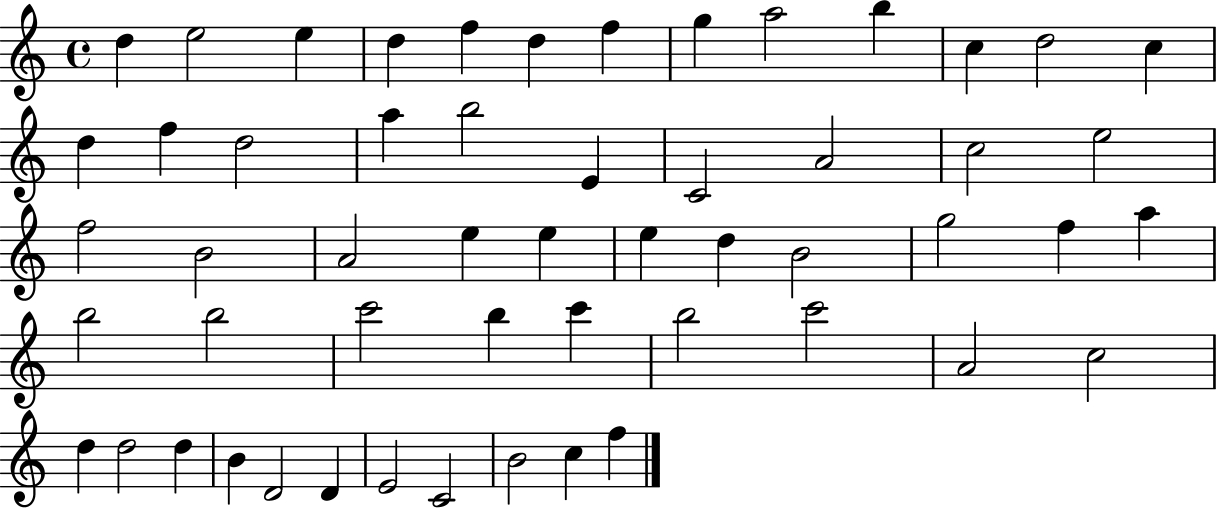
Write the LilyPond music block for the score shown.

{
  \clef treble
  \time 4/4
  \defaultTimeSignature
  \key c \major
  d''4 e''2 e''4 | d''4 f''4 d''4 f''4 | g''4 a''2 b''4 | c''4 d''2 c''4 | \break d''4 f''4 d''2 | a''4 b''2 e'4 | c'2 a'2 | c''2 e''2 | \break f''2 b'2 | a'2 e''4 e''4 | e''4 d''4 b'2 | g''2 f''4 a''4 | \break b''2 b''2 | c'''2 b''4 c'''4 | b''2 c'''2 | a'2 c''2 | \break d''4 d''2 d''4 | b'4 d'2 d'4 | e'2 c'2 | b'2 c''4 f''4 | \break \bar "|."
}